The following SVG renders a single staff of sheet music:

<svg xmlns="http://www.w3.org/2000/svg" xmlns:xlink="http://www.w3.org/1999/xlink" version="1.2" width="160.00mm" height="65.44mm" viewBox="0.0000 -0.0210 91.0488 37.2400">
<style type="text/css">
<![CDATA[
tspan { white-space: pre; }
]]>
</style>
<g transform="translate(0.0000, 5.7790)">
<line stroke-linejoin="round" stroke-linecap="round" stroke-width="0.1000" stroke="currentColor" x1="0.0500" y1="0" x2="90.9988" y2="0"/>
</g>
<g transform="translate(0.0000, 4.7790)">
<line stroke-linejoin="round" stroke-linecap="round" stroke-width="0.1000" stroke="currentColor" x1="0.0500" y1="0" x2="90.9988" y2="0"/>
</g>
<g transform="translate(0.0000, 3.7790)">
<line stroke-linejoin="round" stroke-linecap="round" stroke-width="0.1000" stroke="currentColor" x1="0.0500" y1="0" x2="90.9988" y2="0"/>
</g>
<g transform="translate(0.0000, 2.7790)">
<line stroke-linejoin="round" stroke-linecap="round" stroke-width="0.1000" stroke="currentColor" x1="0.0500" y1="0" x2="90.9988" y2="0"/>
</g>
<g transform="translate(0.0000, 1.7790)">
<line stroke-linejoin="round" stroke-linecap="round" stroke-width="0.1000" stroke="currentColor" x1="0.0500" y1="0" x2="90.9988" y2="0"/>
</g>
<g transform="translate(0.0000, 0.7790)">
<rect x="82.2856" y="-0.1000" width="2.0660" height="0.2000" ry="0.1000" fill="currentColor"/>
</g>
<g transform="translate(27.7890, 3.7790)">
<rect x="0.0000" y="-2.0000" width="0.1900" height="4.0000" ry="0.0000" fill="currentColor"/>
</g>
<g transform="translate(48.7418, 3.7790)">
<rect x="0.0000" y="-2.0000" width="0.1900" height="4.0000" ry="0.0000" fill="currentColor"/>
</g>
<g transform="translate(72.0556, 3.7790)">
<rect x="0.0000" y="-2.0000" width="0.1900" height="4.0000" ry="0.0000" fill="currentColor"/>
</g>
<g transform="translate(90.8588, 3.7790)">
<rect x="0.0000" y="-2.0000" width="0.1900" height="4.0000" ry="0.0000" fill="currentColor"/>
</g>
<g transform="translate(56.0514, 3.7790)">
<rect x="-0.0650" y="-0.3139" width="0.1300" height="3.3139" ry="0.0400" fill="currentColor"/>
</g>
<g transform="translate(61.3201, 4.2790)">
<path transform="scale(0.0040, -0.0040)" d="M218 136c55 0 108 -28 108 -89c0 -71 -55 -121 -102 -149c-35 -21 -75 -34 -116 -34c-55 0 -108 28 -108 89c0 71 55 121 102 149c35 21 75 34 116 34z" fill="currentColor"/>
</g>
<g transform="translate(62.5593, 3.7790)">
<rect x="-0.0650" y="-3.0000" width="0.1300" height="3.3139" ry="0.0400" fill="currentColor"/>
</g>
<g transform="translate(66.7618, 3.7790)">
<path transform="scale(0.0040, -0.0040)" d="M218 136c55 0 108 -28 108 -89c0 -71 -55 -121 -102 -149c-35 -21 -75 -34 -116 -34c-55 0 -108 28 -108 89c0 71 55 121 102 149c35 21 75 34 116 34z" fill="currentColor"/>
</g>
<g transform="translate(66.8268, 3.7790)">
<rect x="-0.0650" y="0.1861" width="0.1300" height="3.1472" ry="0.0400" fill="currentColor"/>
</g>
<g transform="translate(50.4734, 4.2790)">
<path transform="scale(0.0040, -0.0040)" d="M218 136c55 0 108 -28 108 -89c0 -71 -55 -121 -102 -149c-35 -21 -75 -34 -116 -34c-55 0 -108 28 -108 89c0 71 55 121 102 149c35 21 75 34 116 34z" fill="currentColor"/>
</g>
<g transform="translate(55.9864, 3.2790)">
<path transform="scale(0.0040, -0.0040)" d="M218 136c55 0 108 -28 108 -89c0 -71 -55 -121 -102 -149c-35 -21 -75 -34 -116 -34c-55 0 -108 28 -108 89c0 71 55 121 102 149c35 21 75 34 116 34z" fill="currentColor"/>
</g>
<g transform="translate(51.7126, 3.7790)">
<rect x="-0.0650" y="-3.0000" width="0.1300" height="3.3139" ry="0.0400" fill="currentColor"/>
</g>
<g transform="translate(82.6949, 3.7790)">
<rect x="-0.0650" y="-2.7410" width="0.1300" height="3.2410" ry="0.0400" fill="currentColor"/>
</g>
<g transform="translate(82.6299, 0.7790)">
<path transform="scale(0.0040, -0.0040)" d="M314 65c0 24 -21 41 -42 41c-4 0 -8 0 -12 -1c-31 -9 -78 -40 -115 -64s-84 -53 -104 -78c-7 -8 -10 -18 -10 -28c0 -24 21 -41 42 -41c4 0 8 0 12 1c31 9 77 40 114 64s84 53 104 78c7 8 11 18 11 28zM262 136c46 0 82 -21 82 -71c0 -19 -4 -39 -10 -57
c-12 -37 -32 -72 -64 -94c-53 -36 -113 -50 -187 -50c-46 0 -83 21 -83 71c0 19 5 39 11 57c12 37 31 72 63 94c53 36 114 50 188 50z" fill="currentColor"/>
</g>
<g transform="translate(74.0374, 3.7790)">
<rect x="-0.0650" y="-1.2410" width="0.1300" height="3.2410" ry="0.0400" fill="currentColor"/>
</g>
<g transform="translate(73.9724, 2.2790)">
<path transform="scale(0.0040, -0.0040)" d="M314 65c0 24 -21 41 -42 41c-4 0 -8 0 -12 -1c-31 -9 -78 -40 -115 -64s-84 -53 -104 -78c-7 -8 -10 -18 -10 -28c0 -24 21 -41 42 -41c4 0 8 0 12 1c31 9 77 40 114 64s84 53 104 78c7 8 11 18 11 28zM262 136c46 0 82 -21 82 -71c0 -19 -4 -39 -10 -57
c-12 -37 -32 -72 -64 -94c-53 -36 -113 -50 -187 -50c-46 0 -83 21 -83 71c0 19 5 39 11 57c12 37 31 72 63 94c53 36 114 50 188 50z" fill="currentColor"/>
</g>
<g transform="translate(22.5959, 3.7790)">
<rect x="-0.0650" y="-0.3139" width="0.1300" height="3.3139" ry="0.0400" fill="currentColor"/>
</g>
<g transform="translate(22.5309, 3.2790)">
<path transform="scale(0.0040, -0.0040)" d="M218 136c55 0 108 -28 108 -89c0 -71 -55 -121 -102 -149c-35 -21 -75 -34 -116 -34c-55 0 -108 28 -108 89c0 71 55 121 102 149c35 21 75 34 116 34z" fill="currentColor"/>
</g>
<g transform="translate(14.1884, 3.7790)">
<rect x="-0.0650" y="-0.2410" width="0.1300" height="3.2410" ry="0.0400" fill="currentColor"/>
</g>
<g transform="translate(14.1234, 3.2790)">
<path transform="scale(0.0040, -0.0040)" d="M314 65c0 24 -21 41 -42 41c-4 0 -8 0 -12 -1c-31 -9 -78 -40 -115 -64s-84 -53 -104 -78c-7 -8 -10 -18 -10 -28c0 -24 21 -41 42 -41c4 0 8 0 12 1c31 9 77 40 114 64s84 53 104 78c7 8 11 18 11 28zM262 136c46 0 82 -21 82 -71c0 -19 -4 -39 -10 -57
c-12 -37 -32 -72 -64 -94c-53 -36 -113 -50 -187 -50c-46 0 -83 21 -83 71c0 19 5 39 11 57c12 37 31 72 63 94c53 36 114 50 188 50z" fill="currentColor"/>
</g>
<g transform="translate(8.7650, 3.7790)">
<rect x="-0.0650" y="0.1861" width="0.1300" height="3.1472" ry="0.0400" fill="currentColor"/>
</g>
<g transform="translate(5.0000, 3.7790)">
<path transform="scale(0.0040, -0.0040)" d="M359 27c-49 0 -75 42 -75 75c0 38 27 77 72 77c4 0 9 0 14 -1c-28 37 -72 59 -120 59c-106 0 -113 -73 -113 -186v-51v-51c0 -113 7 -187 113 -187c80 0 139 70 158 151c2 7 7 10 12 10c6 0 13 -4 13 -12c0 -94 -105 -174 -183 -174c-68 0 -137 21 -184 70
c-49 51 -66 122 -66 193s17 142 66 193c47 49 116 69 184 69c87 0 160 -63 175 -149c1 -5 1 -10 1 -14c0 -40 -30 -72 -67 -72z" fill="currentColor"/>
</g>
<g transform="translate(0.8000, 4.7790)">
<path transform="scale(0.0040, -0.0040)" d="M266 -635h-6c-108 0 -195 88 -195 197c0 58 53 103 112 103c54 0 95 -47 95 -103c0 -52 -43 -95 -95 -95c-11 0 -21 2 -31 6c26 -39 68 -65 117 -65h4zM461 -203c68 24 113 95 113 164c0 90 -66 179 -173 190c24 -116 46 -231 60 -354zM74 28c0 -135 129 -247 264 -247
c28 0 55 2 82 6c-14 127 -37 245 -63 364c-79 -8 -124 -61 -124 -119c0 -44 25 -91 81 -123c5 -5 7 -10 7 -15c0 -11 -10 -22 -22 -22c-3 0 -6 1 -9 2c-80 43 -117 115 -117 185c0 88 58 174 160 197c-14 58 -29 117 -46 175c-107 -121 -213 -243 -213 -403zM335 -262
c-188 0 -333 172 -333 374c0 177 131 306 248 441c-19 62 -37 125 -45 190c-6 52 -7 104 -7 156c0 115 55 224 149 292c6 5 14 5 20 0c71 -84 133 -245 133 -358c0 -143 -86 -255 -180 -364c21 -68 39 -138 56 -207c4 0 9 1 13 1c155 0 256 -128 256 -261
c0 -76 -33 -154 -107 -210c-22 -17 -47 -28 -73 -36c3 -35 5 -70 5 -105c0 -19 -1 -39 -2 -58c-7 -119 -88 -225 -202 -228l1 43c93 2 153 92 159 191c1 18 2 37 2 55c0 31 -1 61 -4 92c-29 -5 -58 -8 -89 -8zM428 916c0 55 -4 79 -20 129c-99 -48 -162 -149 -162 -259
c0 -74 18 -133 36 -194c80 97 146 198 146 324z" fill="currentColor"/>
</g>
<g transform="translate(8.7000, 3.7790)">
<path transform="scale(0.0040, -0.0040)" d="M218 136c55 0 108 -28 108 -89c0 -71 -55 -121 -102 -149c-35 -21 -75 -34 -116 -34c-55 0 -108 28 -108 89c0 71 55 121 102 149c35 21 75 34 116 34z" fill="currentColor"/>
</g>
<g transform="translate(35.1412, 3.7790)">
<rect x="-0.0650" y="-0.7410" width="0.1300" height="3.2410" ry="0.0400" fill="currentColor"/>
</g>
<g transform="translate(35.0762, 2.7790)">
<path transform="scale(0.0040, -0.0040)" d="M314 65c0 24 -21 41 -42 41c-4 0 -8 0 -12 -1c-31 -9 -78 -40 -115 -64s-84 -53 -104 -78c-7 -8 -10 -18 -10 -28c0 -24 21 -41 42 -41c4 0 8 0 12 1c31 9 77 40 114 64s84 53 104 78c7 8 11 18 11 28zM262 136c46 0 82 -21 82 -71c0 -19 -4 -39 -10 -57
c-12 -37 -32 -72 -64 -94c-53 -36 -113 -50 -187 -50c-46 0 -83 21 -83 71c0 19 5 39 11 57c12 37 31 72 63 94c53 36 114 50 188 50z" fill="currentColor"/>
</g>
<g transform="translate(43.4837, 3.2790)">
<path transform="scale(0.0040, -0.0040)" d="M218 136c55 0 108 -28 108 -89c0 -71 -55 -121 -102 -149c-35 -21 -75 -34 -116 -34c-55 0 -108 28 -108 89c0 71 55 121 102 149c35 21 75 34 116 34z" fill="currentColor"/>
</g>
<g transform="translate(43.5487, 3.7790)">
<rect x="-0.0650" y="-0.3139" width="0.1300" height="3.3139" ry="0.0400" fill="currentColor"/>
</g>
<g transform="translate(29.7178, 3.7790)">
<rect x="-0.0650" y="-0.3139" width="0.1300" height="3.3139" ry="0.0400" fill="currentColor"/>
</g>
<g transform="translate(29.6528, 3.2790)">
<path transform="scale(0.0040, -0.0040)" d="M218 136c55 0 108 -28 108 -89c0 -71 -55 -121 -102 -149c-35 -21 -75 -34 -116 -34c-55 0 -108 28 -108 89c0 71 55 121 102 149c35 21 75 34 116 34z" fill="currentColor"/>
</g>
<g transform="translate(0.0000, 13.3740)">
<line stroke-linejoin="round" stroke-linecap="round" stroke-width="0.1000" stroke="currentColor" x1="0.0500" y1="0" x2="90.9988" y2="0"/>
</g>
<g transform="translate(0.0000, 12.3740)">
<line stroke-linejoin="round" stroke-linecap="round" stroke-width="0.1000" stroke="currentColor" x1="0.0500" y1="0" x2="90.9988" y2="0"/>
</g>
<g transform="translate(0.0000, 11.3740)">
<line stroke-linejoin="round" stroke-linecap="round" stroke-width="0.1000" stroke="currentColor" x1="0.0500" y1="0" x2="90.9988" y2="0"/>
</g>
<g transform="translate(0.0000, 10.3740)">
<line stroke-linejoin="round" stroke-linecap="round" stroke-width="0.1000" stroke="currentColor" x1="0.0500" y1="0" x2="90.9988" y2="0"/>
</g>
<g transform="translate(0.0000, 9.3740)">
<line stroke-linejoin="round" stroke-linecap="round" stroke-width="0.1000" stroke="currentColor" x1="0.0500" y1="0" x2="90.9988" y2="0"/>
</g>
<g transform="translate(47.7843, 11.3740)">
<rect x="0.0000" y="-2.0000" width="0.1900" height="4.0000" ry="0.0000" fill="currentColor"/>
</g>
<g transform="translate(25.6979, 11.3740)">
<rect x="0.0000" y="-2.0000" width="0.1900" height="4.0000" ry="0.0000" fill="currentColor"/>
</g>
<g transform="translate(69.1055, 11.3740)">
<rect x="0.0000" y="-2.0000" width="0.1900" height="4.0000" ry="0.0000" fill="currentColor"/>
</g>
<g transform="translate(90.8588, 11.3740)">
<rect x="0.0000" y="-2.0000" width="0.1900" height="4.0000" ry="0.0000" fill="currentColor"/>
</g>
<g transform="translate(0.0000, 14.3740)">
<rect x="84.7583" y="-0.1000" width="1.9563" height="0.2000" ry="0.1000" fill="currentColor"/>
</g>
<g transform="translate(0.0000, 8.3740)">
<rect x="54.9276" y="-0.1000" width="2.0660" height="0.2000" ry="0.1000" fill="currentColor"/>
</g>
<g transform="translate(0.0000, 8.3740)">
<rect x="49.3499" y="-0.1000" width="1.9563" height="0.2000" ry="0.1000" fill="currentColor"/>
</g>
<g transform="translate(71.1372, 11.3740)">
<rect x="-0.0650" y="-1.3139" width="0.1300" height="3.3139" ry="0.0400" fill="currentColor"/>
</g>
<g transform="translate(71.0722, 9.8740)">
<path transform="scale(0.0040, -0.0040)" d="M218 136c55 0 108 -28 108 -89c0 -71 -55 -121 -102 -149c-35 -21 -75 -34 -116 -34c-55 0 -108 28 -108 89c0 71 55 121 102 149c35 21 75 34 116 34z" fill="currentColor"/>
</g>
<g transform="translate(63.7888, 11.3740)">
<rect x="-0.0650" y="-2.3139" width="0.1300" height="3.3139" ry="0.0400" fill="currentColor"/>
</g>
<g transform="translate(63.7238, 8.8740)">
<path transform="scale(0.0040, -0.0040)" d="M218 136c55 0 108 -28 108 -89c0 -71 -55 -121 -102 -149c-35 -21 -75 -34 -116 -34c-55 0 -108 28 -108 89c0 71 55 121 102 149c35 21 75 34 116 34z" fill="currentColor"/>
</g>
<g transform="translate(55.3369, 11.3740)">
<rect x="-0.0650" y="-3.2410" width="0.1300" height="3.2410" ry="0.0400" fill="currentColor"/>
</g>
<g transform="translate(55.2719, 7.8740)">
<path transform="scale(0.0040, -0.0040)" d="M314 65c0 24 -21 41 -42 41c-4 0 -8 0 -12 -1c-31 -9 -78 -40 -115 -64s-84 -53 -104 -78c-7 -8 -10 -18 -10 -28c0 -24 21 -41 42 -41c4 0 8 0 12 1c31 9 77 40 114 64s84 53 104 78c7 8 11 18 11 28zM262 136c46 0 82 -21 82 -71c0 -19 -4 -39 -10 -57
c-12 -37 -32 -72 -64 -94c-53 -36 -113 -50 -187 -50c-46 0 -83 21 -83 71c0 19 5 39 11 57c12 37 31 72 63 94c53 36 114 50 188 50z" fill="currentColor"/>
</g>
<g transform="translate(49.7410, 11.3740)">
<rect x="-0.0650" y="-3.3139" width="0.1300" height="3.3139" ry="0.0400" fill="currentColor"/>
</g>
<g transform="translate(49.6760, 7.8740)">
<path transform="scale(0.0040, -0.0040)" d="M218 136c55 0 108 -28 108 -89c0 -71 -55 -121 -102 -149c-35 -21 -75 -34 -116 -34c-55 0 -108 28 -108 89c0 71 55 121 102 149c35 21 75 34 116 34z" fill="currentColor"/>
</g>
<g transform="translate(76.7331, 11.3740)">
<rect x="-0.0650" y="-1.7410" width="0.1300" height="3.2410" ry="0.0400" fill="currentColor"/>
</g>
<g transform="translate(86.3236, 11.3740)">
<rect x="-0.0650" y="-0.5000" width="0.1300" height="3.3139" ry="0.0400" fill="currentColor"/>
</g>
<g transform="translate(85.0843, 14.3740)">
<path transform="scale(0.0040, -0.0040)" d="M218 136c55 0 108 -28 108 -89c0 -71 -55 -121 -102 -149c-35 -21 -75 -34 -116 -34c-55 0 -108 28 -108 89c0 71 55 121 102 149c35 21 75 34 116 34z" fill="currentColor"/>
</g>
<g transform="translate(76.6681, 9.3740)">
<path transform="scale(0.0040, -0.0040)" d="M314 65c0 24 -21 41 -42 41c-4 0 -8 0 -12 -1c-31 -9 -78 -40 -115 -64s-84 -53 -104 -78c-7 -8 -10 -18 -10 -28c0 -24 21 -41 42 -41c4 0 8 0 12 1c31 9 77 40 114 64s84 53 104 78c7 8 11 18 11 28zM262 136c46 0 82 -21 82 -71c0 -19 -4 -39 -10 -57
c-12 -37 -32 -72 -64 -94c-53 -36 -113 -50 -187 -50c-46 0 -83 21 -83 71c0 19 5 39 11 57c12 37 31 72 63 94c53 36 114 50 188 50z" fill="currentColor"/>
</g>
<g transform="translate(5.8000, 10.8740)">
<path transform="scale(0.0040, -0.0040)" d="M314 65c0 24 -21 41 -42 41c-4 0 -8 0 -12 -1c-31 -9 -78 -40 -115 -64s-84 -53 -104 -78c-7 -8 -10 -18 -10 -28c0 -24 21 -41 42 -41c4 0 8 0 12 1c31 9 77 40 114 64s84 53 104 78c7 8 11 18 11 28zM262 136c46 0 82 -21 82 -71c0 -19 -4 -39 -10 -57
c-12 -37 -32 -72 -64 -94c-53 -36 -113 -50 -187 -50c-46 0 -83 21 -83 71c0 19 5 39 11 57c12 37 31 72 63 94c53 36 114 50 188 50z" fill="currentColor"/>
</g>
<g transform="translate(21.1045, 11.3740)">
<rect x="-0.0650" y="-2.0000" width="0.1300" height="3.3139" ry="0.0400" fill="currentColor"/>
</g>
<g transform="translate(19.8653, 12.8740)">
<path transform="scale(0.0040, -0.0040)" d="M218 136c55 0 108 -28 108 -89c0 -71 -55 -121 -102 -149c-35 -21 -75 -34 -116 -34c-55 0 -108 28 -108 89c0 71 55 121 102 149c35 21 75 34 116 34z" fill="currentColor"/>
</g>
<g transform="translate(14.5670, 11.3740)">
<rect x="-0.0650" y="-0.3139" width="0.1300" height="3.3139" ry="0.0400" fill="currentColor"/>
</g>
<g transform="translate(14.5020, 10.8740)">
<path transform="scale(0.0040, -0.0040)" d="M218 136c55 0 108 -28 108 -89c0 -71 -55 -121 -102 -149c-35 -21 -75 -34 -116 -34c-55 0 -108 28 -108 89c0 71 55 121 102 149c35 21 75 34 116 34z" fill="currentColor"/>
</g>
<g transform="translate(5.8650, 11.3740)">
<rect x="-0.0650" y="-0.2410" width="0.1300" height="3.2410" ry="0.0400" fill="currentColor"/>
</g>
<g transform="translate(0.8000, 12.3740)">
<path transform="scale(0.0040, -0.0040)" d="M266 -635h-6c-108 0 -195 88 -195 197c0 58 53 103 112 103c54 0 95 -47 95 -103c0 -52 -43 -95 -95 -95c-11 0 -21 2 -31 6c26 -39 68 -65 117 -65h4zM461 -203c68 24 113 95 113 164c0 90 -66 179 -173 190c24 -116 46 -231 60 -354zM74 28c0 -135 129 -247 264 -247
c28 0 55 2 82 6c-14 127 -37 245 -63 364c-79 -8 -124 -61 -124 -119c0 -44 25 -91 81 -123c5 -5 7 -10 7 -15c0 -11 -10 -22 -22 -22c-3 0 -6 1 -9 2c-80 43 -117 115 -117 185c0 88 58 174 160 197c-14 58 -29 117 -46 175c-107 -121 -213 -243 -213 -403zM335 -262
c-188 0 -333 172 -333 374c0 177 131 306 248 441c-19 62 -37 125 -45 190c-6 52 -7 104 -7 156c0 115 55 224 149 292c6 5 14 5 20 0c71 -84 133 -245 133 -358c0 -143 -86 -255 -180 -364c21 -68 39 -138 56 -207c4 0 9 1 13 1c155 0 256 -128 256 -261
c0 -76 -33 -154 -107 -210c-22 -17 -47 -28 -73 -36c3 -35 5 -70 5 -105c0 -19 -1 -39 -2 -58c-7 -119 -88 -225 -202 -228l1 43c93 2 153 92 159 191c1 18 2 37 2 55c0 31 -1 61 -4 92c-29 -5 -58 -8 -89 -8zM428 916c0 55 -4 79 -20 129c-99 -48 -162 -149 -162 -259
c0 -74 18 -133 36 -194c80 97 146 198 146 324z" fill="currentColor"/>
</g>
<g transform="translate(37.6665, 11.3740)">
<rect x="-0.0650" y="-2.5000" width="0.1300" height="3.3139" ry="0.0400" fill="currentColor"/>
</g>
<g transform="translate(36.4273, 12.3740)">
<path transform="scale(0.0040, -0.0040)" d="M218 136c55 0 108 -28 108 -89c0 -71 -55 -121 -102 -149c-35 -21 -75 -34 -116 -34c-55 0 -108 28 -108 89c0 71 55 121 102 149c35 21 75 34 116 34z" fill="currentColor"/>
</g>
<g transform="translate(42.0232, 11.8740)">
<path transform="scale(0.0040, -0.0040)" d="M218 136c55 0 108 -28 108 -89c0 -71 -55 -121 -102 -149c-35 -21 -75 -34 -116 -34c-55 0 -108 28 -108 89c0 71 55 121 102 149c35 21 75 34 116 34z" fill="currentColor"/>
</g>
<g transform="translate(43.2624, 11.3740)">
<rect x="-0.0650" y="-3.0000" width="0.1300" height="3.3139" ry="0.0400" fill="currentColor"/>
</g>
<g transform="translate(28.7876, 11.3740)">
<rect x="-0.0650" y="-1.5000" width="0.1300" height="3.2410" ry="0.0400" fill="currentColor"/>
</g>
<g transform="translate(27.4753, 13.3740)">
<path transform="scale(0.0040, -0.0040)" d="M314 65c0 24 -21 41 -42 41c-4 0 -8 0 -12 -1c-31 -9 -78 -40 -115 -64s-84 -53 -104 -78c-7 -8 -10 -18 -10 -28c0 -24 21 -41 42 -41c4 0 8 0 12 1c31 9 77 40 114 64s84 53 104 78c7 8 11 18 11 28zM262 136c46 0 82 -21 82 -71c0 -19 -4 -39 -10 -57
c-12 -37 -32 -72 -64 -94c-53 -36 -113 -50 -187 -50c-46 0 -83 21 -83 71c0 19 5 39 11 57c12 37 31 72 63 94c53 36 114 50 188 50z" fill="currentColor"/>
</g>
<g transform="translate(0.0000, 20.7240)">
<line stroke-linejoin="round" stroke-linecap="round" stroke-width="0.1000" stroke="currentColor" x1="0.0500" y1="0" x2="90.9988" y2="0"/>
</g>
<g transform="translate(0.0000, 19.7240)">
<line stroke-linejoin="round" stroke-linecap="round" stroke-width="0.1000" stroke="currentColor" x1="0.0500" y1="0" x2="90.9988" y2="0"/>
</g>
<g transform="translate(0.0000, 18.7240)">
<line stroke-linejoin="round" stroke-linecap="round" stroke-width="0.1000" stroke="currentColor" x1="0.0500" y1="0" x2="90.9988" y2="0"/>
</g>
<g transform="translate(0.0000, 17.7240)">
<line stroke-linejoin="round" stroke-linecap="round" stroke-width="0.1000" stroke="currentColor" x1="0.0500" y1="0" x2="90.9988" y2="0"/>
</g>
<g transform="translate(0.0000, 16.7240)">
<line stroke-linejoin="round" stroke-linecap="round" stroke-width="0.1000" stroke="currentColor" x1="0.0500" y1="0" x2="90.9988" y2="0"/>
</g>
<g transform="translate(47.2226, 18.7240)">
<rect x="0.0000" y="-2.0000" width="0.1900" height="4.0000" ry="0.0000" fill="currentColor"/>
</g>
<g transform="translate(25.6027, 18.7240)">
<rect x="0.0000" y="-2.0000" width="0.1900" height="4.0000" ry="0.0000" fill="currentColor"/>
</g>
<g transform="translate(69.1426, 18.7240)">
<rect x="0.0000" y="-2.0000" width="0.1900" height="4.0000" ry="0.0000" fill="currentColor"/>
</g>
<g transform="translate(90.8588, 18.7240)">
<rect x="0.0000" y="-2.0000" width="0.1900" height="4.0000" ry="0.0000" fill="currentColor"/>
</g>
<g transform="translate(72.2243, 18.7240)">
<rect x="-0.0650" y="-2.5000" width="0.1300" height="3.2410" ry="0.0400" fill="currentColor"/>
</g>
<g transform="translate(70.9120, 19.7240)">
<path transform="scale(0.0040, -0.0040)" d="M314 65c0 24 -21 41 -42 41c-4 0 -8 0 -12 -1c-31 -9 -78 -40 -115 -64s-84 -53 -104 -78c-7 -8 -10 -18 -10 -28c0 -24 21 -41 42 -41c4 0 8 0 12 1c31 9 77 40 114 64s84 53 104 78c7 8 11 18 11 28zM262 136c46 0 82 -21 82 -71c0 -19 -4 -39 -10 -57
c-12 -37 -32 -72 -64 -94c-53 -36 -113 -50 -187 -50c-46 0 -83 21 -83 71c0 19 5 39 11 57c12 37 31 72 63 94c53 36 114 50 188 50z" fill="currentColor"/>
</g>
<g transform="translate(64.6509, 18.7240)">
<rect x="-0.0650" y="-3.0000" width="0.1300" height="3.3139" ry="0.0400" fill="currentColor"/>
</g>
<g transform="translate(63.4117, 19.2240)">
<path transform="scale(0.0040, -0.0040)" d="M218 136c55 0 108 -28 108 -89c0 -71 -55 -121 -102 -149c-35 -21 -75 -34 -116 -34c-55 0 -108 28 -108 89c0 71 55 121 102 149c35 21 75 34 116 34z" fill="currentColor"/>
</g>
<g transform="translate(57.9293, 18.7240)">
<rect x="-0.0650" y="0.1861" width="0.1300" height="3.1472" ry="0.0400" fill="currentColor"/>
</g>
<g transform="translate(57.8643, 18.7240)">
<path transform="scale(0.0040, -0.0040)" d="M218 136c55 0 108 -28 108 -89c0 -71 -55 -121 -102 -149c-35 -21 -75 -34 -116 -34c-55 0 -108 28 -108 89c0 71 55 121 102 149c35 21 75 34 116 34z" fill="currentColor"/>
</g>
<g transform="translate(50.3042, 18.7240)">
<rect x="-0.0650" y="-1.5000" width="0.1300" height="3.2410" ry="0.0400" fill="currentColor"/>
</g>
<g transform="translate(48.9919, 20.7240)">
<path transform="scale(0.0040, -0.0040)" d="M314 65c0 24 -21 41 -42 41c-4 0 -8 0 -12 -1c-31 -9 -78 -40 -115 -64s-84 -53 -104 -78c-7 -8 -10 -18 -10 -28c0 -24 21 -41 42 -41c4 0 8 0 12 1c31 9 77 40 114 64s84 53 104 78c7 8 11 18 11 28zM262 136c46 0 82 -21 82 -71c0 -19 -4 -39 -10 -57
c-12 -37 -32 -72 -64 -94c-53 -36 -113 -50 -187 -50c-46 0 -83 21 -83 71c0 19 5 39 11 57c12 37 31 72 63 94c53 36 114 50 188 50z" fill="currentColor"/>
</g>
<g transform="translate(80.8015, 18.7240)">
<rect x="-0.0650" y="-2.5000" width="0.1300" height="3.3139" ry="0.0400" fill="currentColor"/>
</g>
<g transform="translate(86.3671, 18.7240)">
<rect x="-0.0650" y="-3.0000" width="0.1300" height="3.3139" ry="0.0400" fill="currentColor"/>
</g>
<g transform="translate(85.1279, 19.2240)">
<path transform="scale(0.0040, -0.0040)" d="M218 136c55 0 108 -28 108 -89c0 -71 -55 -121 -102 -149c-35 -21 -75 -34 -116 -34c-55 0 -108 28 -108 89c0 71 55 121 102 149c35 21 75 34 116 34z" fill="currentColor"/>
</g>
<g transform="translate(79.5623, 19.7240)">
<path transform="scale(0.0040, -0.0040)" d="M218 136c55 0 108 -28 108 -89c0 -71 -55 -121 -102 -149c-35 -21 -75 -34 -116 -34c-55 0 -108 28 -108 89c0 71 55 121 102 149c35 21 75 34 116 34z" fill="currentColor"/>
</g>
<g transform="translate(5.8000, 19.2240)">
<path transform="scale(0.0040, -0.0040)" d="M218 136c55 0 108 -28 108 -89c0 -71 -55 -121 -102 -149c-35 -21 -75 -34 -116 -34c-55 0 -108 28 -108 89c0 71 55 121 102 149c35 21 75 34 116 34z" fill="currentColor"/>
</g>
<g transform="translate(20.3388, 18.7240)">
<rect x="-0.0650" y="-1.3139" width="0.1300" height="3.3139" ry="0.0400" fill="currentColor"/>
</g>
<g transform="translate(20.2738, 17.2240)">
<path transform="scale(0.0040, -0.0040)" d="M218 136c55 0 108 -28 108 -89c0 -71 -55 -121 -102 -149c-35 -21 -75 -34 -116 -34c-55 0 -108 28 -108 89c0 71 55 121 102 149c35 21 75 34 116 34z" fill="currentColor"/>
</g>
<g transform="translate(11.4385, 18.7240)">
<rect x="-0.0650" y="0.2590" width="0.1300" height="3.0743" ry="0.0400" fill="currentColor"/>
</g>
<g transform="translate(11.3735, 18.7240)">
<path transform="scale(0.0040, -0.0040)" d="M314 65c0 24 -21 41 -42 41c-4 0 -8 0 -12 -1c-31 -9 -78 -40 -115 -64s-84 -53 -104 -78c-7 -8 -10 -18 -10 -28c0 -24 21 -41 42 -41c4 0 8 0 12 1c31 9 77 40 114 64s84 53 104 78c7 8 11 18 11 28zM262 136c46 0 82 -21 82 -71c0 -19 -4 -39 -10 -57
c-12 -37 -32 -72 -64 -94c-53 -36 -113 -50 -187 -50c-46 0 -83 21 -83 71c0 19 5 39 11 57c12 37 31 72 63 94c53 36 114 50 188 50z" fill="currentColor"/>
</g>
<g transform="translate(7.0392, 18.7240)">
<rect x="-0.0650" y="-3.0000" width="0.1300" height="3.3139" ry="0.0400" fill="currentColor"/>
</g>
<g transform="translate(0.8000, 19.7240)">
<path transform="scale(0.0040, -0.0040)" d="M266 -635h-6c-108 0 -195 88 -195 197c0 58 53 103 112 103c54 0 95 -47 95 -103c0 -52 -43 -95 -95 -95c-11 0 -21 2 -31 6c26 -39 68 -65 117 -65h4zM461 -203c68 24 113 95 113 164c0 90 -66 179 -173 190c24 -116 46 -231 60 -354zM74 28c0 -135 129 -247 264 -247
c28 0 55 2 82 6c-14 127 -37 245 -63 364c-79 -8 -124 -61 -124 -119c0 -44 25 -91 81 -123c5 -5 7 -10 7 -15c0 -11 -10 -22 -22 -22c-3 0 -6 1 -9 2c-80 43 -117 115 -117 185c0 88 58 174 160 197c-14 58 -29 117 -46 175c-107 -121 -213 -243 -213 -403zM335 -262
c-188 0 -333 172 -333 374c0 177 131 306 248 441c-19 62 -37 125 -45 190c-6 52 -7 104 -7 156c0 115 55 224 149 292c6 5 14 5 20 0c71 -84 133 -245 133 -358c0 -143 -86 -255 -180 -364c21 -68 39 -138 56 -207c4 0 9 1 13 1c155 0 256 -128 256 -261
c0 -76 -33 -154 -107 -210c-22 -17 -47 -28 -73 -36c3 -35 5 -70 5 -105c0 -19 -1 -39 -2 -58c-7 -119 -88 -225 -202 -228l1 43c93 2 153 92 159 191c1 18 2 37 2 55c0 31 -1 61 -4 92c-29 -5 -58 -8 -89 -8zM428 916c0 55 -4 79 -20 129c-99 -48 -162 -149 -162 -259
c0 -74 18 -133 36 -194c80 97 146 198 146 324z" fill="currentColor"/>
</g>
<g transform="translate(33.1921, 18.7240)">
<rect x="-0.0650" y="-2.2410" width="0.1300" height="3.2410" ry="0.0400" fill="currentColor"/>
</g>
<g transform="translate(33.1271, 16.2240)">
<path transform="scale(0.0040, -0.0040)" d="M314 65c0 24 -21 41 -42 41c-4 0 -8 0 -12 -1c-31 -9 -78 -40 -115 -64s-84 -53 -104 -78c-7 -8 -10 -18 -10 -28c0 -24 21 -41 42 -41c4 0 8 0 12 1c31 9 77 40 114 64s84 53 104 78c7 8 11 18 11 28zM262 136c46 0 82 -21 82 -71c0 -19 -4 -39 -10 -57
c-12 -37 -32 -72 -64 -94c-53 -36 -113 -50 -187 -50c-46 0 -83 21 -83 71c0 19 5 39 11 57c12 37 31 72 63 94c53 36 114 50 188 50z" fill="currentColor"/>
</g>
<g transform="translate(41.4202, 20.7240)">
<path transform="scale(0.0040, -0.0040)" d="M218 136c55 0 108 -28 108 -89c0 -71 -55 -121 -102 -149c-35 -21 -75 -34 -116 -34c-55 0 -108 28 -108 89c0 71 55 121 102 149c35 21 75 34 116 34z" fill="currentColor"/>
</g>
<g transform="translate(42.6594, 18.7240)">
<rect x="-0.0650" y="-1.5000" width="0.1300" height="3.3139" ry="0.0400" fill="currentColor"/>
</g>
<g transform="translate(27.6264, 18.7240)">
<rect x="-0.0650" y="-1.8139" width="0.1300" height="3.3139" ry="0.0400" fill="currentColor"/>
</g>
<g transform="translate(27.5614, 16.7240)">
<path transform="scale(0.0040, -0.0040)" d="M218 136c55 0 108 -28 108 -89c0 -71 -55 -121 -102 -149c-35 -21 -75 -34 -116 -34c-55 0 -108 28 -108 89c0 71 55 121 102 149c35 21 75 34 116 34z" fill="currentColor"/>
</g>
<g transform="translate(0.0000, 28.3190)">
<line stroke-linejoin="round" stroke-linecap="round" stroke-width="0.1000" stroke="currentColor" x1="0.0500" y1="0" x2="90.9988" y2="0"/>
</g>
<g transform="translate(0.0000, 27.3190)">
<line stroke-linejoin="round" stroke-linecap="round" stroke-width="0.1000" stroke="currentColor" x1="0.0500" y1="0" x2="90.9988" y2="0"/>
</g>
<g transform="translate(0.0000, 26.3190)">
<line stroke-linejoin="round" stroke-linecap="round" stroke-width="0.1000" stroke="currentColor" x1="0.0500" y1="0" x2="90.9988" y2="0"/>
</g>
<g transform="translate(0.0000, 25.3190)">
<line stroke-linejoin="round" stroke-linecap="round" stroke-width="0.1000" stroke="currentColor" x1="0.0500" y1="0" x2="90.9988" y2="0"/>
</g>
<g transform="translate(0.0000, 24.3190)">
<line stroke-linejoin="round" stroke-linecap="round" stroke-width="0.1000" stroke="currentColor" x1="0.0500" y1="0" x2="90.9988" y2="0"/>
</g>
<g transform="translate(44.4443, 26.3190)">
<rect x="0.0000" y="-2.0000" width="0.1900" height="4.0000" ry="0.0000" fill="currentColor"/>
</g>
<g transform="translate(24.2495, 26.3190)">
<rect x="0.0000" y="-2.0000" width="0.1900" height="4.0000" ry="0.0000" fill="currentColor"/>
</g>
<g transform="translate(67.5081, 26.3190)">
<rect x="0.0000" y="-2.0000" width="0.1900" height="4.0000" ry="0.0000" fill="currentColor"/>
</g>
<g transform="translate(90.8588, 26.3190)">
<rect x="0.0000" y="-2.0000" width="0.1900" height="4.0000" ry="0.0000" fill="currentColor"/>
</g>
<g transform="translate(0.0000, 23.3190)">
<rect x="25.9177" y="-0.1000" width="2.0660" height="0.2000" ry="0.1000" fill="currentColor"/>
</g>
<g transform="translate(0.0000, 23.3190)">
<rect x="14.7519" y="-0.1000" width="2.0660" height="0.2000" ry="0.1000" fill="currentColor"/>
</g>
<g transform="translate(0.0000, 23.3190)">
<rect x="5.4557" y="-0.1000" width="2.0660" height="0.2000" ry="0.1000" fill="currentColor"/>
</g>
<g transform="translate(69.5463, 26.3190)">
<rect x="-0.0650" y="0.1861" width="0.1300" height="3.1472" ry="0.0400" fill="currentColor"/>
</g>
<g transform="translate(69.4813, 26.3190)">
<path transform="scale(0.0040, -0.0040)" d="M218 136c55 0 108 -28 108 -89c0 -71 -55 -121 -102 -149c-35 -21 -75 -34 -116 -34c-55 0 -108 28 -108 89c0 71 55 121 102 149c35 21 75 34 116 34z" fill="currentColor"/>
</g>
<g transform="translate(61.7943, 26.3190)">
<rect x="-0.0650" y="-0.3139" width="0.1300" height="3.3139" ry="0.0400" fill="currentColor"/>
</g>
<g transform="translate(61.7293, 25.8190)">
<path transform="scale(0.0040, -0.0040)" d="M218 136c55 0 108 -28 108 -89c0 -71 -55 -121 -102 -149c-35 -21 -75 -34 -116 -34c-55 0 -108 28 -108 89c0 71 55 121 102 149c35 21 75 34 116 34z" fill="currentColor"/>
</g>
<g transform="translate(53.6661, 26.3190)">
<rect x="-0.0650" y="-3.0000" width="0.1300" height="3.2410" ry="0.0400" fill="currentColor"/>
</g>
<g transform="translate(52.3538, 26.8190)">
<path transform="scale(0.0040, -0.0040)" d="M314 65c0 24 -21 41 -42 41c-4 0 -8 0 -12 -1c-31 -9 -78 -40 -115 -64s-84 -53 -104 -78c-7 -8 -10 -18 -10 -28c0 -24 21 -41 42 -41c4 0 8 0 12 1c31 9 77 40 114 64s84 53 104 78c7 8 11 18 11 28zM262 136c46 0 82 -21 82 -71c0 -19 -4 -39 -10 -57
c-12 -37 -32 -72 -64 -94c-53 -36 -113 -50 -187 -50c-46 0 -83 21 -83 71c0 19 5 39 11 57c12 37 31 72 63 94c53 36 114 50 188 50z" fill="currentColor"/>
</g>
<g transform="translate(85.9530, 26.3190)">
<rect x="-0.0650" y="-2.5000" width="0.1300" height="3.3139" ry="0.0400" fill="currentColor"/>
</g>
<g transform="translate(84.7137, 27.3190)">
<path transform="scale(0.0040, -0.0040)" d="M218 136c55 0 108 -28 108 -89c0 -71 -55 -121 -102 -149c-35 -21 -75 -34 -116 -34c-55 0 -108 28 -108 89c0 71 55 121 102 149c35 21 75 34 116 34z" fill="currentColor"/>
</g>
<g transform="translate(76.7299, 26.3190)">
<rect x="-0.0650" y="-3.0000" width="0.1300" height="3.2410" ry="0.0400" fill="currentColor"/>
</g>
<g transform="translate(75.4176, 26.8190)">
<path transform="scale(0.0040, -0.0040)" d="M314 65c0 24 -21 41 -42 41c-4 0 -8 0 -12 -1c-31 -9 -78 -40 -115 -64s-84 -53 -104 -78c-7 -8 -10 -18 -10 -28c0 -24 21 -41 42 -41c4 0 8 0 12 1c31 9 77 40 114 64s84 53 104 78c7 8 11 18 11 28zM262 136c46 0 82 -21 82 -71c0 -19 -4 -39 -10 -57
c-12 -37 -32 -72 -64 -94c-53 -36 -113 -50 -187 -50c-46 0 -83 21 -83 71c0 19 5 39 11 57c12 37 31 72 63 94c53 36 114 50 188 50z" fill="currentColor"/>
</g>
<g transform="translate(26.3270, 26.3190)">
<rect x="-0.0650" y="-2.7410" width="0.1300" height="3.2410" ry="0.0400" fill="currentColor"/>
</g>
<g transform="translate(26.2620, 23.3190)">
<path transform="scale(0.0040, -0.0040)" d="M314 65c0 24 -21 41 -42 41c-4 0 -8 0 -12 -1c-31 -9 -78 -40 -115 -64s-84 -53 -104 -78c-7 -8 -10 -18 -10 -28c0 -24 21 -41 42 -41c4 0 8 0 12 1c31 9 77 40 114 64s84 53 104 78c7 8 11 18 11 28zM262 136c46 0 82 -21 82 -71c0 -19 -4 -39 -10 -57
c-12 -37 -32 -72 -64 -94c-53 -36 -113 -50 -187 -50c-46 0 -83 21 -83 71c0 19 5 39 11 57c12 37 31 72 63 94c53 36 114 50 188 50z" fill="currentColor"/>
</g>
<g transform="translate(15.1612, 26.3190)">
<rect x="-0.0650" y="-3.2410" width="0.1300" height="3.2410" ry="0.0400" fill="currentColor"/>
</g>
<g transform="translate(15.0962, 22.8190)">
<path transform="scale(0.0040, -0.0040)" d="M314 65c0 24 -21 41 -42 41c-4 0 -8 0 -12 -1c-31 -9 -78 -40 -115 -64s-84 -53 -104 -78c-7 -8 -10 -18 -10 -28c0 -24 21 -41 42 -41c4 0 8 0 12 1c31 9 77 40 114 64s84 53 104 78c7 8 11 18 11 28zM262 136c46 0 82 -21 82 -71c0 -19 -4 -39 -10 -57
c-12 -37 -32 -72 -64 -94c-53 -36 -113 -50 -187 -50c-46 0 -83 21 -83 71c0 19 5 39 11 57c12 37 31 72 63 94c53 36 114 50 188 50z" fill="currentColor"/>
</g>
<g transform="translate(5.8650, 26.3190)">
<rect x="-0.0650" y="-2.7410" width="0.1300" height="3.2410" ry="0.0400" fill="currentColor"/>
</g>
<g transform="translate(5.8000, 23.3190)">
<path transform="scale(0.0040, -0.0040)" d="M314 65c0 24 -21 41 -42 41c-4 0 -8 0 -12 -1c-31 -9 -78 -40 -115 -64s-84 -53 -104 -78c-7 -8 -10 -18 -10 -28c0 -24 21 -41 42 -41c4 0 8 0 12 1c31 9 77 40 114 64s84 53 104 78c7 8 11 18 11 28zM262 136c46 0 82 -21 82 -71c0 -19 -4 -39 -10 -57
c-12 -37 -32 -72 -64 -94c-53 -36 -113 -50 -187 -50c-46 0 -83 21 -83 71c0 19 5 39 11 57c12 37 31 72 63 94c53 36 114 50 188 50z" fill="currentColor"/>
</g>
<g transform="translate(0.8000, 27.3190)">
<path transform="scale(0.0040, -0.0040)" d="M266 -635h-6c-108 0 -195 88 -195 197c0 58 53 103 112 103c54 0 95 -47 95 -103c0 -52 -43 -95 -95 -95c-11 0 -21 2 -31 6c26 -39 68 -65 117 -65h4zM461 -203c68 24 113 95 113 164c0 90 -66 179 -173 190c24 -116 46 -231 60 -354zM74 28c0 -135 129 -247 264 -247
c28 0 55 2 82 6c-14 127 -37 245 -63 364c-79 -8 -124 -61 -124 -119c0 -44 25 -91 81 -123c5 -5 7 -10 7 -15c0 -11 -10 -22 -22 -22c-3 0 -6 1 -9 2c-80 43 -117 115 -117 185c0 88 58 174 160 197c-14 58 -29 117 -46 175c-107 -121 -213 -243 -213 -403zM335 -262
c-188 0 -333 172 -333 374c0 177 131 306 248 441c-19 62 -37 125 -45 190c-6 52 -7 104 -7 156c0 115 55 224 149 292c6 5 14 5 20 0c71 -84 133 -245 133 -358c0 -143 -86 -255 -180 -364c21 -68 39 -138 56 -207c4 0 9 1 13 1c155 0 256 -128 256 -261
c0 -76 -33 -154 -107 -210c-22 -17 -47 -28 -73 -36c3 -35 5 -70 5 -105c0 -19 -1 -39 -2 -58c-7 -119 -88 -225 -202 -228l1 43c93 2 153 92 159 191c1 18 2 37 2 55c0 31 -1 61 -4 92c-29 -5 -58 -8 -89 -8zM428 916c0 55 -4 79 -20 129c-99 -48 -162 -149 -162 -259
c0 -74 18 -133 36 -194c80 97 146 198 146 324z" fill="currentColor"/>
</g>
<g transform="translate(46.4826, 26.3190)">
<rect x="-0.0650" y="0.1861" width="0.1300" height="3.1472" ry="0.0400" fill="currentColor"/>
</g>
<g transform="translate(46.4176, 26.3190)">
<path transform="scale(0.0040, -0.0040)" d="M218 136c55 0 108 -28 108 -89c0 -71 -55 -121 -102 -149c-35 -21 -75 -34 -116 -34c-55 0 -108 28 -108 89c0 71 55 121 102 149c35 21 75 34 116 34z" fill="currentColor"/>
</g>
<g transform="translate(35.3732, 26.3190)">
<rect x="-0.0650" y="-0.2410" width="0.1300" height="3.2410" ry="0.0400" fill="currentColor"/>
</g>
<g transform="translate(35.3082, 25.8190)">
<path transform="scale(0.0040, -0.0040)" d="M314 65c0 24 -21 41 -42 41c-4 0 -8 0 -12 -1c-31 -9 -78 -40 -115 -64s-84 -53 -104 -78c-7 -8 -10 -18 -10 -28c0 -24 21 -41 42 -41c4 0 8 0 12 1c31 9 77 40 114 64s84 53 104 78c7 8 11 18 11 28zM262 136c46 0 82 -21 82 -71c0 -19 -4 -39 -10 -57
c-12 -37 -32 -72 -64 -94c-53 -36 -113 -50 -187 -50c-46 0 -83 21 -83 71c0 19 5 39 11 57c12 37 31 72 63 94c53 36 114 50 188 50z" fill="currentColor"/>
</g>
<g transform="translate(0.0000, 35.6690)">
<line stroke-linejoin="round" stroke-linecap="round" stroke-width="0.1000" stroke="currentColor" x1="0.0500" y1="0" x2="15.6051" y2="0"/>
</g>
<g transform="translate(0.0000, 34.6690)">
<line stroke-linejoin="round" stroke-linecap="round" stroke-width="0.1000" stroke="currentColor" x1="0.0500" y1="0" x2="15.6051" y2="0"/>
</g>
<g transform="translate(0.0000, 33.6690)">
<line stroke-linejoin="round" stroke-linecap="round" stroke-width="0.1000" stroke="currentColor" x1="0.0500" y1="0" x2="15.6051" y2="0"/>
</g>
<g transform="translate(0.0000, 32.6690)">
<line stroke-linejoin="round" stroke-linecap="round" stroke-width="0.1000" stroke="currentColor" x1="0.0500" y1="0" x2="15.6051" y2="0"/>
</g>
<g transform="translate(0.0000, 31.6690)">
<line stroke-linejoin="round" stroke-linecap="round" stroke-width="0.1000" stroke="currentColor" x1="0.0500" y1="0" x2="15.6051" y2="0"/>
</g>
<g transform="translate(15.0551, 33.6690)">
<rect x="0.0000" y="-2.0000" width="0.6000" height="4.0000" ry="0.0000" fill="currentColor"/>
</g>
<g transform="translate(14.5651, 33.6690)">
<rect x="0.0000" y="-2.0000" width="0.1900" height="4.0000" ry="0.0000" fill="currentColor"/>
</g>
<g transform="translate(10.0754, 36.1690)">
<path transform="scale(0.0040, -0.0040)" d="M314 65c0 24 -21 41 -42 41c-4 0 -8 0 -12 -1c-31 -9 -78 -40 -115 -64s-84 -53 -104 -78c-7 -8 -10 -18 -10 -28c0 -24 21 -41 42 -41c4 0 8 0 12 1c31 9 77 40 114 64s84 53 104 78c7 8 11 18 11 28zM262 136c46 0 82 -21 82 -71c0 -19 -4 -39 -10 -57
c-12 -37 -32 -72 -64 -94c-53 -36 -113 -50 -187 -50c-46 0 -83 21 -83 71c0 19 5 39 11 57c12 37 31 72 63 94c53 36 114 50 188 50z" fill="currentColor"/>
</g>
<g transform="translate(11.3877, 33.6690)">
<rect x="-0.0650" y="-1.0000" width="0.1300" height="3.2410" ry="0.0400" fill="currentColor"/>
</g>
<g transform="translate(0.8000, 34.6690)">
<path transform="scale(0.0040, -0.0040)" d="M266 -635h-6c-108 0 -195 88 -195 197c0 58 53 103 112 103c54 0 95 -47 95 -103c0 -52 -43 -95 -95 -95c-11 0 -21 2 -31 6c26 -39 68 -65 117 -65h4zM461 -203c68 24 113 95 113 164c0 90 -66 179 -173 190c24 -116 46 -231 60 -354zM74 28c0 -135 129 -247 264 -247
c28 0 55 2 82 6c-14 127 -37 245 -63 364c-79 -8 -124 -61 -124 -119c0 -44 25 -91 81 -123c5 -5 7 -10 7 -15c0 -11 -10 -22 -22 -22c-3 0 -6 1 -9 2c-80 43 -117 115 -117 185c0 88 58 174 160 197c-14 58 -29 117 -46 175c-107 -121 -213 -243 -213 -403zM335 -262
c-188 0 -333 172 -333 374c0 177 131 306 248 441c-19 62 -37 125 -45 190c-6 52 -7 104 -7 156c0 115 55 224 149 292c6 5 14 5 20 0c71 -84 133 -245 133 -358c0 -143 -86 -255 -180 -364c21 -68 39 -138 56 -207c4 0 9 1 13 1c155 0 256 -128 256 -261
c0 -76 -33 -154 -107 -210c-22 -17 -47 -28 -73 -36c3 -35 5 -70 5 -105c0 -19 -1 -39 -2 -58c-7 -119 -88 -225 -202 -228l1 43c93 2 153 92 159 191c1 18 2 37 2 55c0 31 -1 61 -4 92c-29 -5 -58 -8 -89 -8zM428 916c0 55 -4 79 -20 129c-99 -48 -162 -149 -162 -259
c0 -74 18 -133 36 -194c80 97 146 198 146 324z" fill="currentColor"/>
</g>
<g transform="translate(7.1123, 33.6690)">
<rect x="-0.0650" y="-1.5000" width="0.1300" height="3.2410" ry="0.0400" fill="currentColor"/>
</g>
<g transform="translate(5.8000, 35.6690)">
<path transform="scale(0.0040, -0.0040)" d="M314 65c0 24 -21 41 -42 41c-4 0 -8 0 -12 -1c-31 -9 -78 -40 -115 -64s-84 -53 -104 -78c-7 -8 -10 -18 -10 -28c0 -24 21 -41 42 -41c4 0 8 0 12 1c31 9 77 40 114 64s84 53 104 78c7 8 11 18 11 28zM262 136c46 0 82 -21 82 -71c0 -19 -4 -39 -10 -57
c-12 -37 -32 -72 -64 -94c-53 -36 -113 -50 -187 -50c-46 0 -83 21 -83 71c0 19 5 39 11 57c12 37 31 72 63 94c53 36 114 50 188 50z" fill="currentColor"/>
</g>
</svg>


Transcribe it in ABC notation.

X:1
T:
M:C
L:1/8
K:C
B2 c4 c2 | c2 d4 c2 | A2 c2 A2 B2 | e4 a4 |
c4 c2 F2 | E4 G2 A2 | b2 b4 g2 | e2 f4 C2 |
A2 B4 e2 | f2 g4 E2 | E4 B2 A2 | G4 G2 A2 |
a4 b4 | a4 c4 | B2 A4 c2 | B2 A4 G2 |
E4 D4 |]